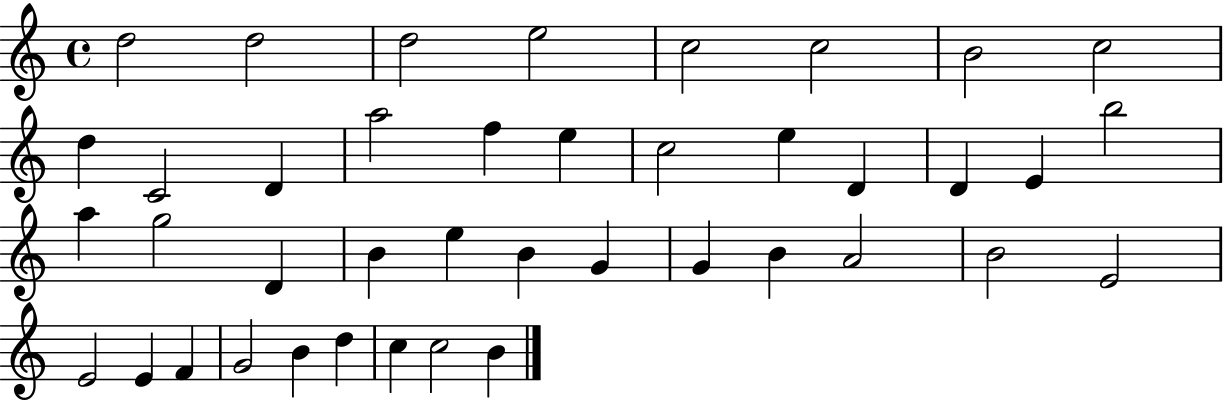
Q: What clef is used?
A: treble